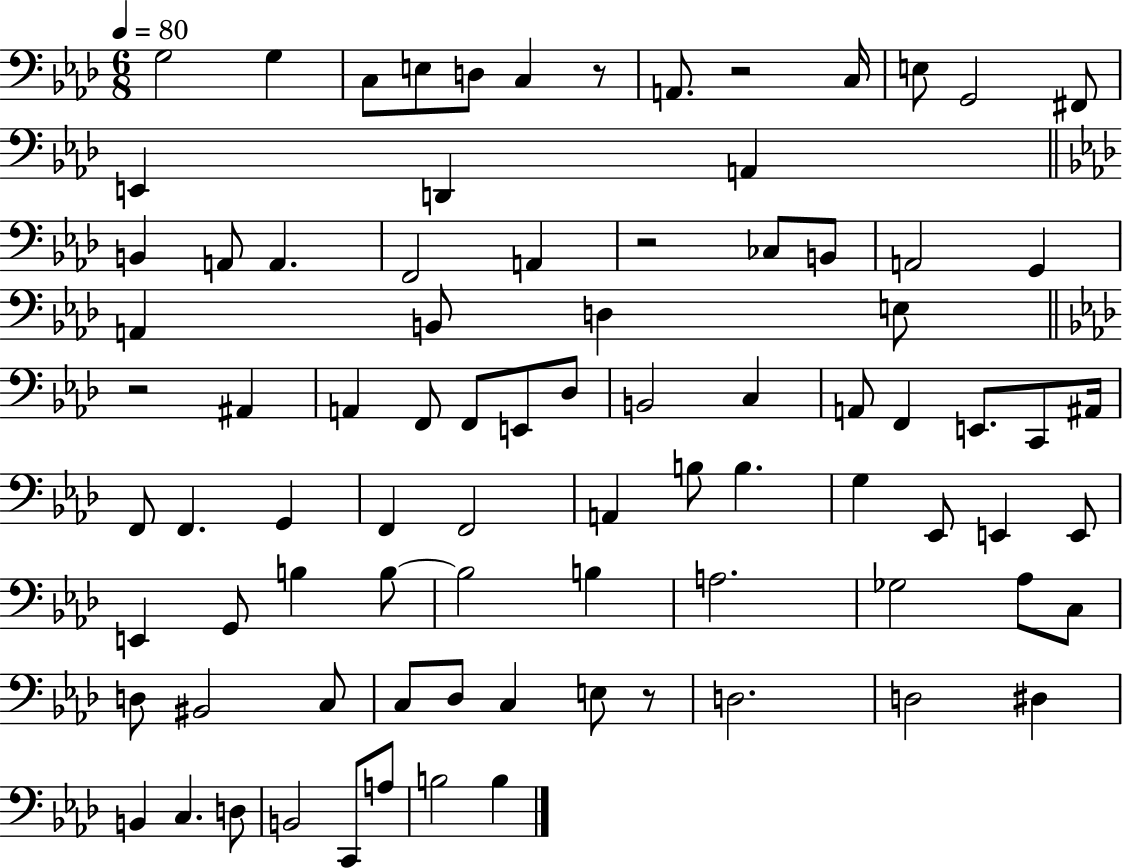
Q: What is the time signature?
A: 6/8